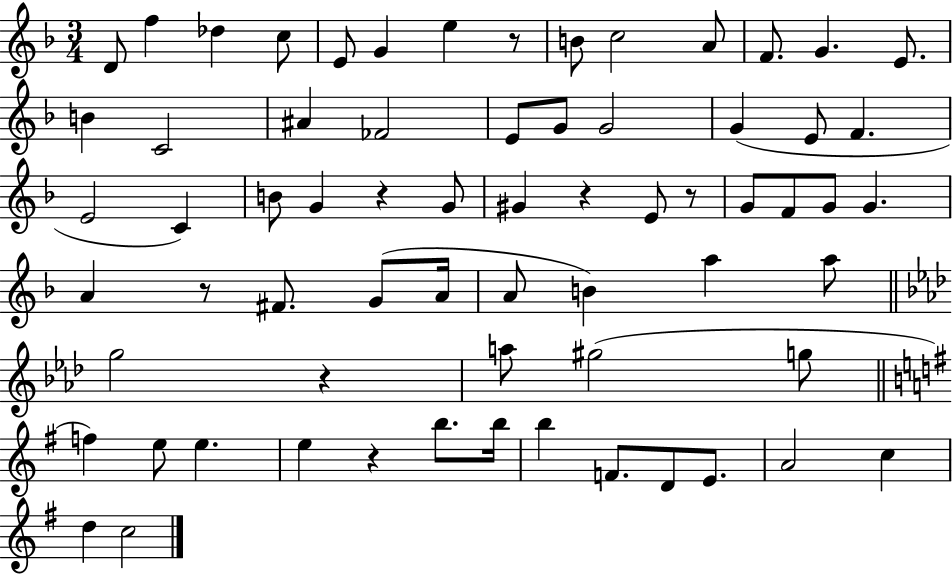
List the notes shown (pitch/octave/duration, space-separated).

D4/e F5/q Db5/q C5/e E4/e G4/q E5/q R/e B4/e C5/h A4/e F4/e. G4/q. E4/e. B4/q C4/h A#4/q Fb4/h E4/e G4/e G4/h G4/q E4/e F4/q. E4/h C4/q B4/e G4/q R/q G4/e G#4/q R/q E4/e R/e G4/e F4/e G4/e G4/q. A4/q R/e F#4/e. G4/e A4/s A4/e B4/q A5/q A5/e G5/h R/q A5/e G#5/h G5/e F5/q E5/e E5/q. E5/q R/q B5/e. B5/s B5/q F4/e. D4/e E4/e. A4/h C5/q D5/q C5/h